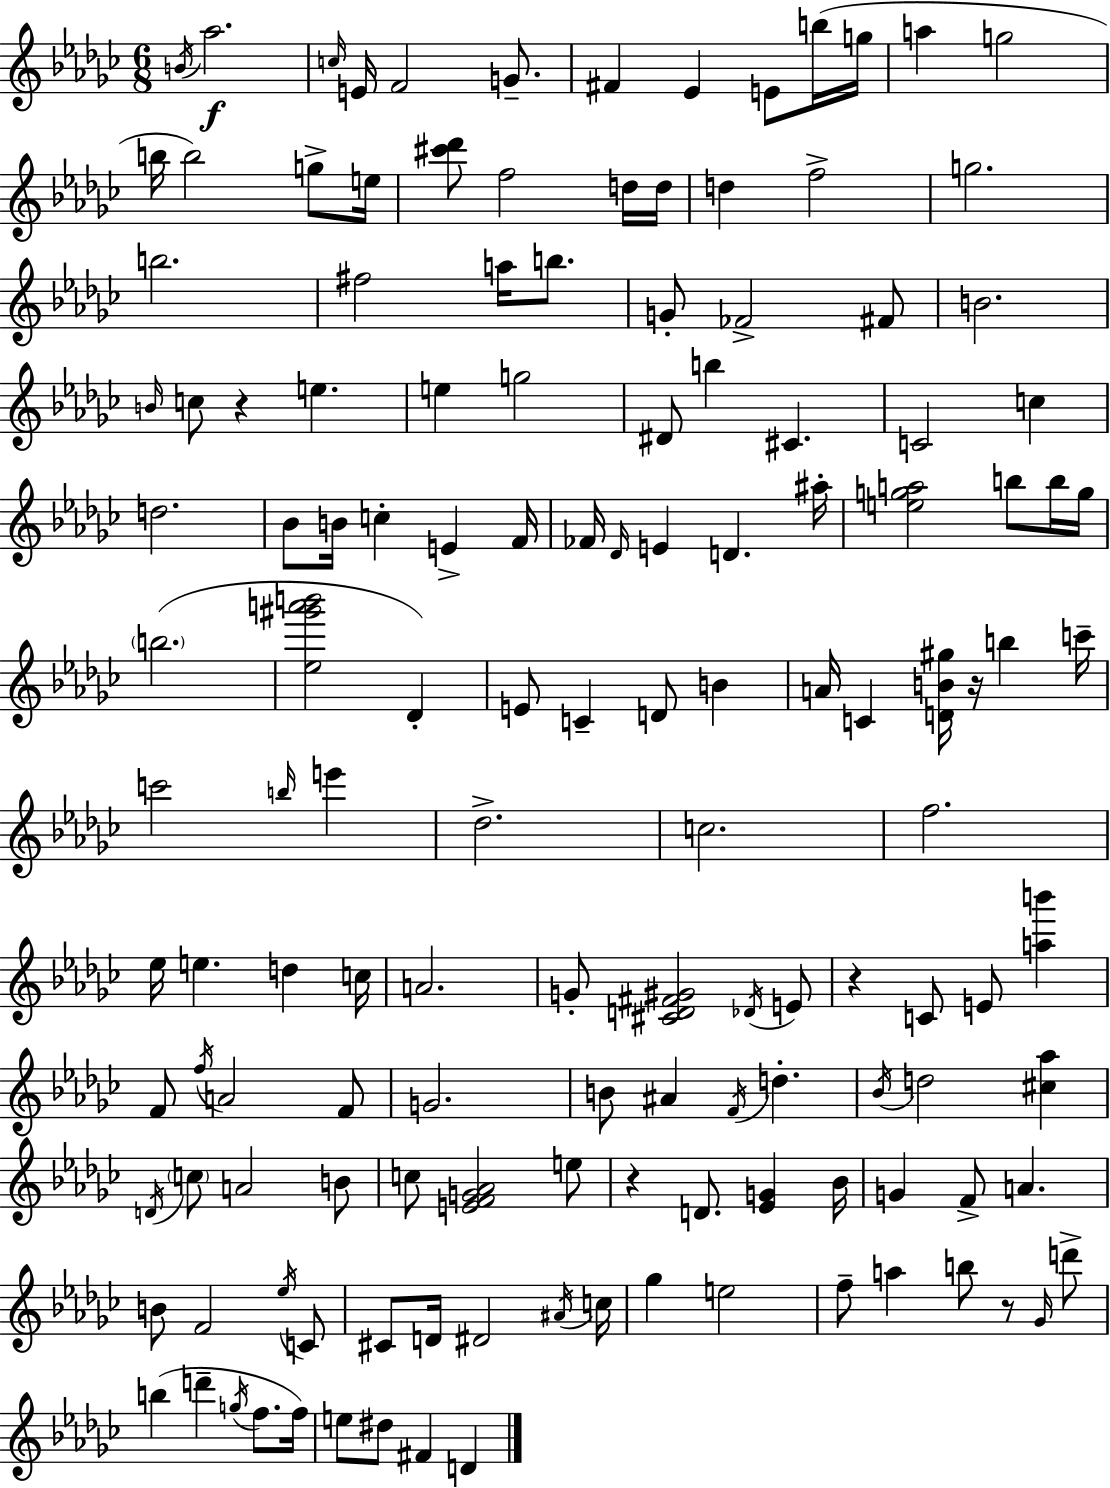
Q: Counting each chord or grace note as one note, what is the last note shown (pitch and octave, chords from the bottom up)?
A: D4